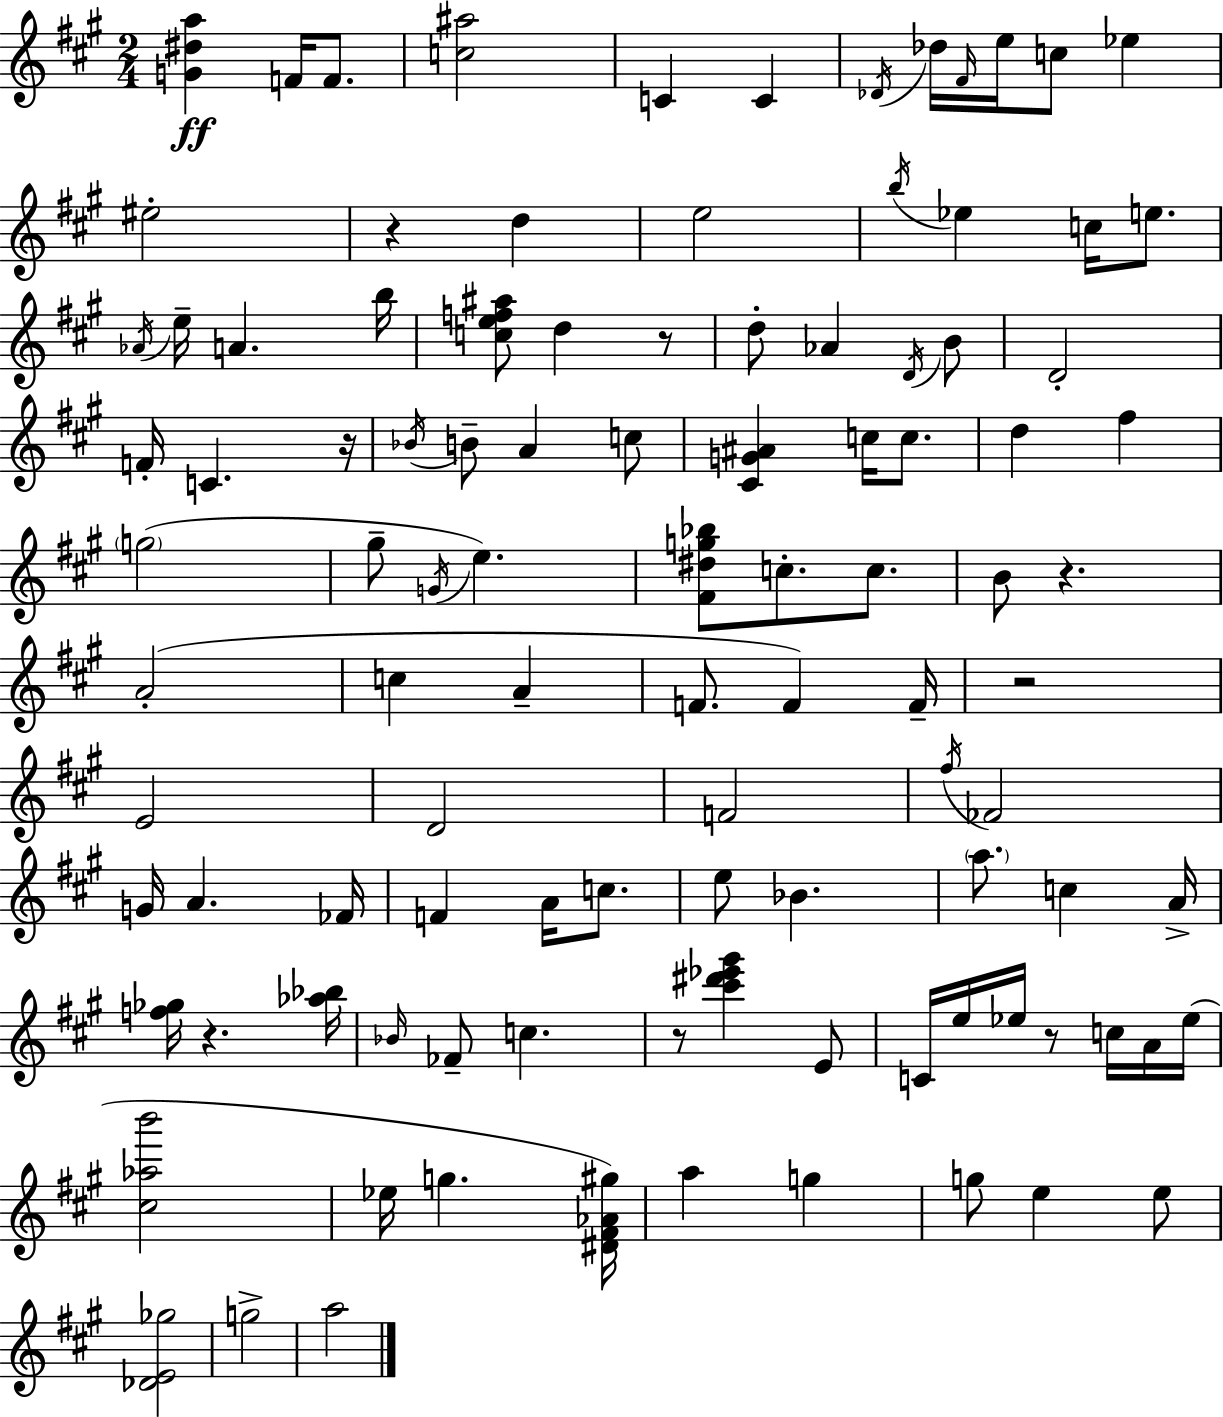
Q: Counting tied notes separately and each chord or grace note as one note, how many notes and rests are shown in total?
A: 104